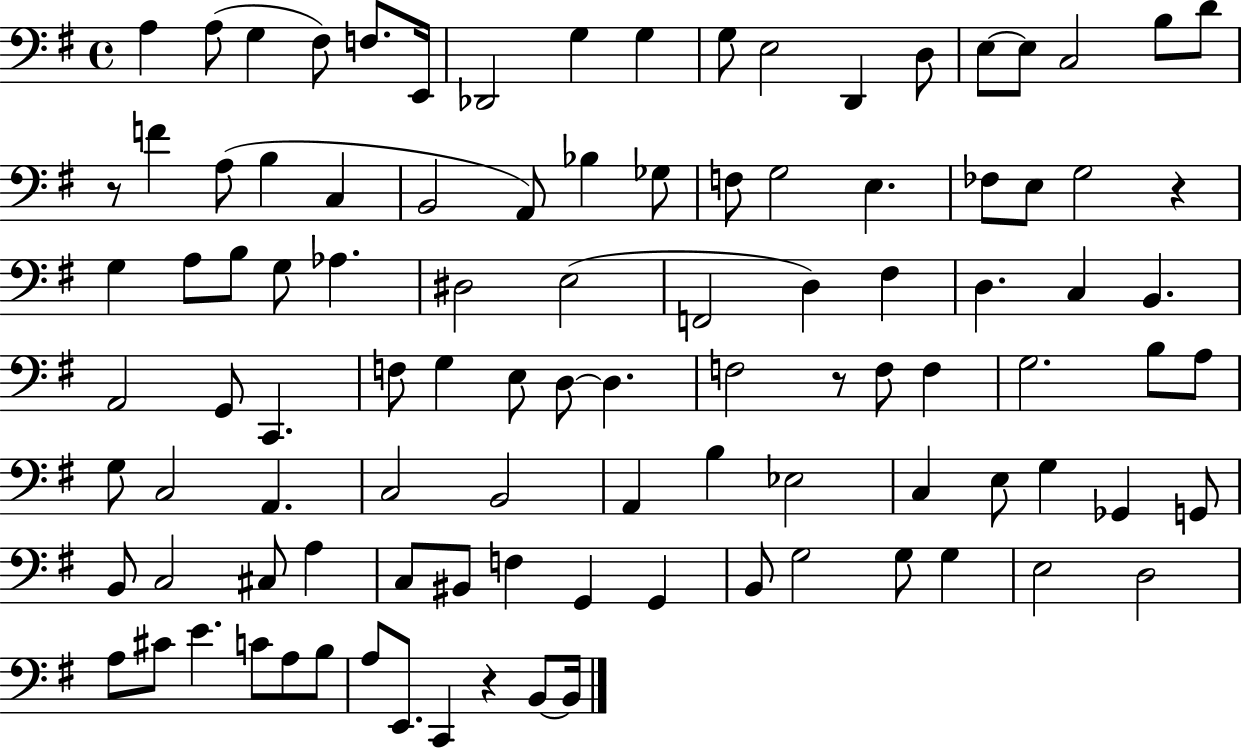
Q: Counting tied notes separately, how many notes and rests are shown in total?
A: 102